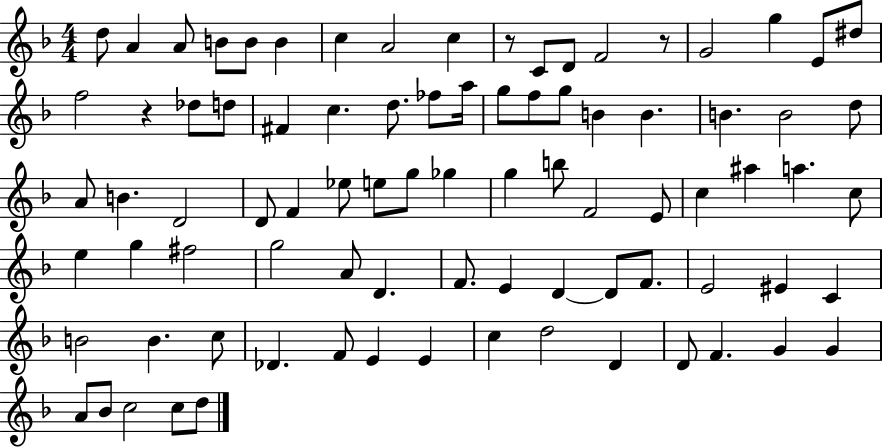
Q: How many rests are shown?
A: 3